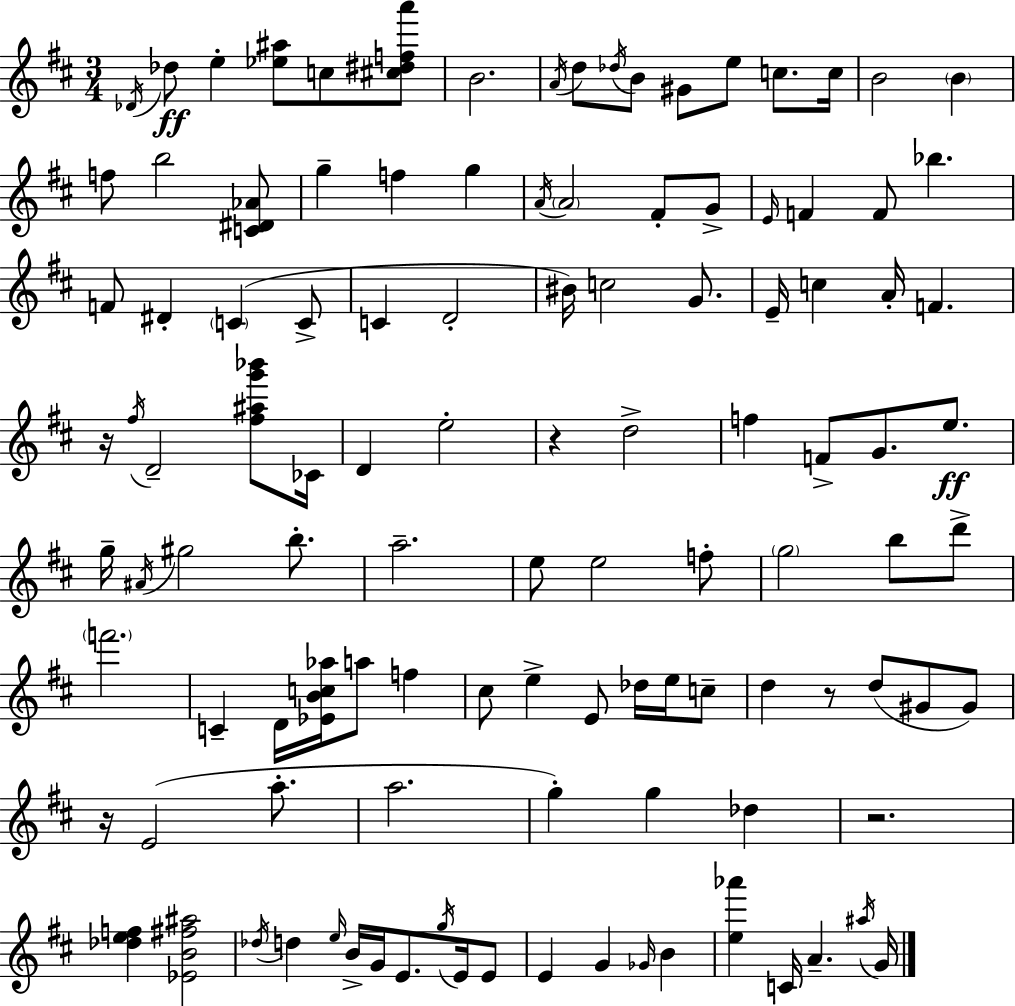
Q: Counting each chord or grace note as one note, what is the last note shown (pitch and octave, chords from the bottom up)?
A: G4